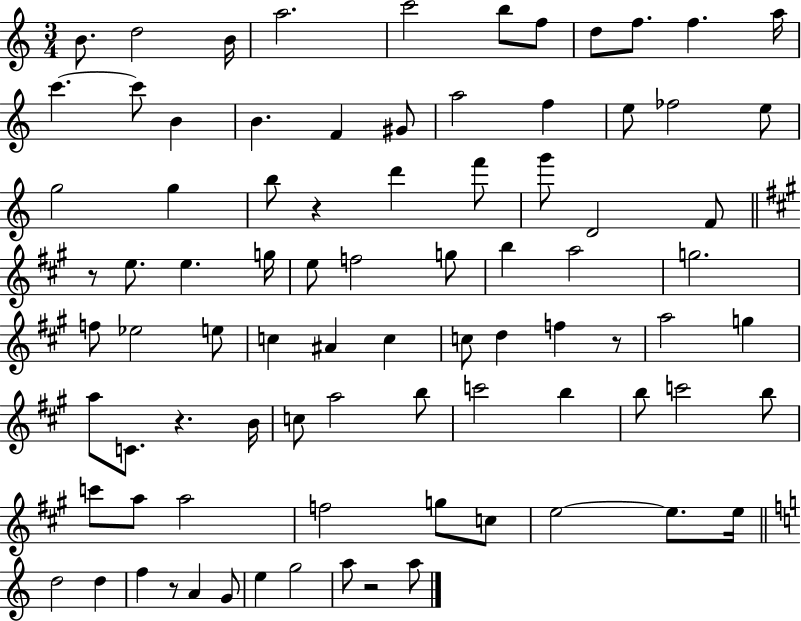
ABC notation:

X:1
T:
M:3/4
L:1/8
K:C
B3/2 d4 B/2 | a6 | c'4 b f | d f3/2 f3 a/2 |
c'3- c' B2 | B3 F2 ^G | a4 f2 | e _f4 e |
g4 g2 | b z2 d'2 f' | g' D4 F ||
K:A
z e3/2 e3 =g/2 | e =f4 =g | b2 a4 | =g6 |
=f _e4 =e | =c2 ^A2 =c2 | =c d2 =f2 z | a4 =g2 |
a =C3/2 z3 B/2 | =c a4 b | =c'4 b2 | b =c'4 b |
=c' a a4 | =f4 =g =c | e4- e3/2 e/2 ||
K:C
d4 d2 | f2 z A2 G | e2 g4 | a z4 a |]